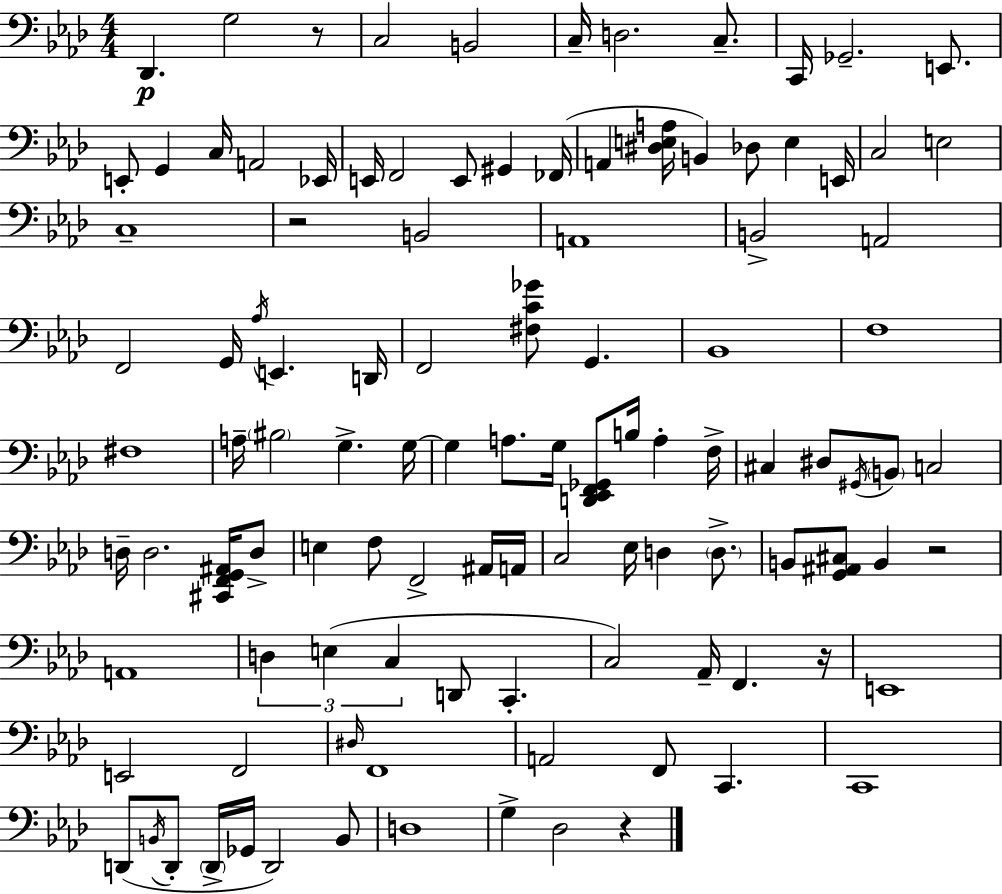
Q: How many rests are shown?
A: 5